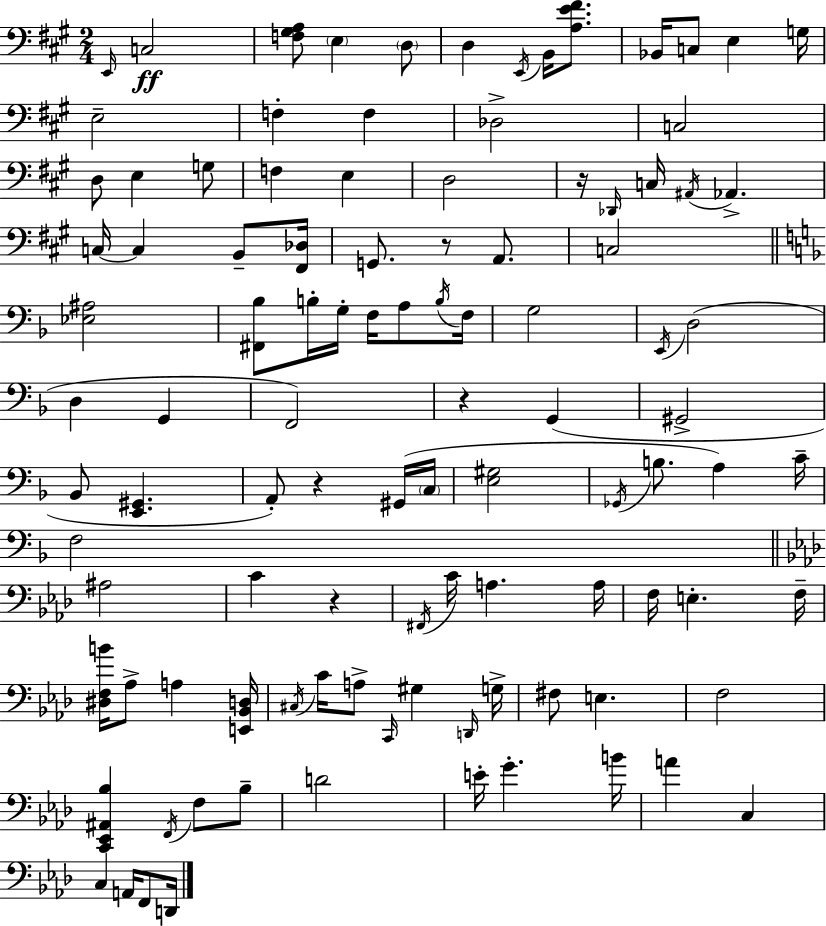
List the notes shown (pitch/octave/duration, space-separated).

{E2/s} C3/h [F3,G#3,A3]/e E3/q D3/e D3/q {E2/s} B2/s [A3,E4,F#4]/e. Bb2/s C3/e E3/q G3/s E3/h F3/q F3/q Db3/h C3/h D3/e E3/q G3/e F3/q E3/q D3/h R/s {Db2/s} C3/s {A#2/s} Ab2/q. C3/s C3/q B2/e [F#2,Db3]/s G2/e. R/e A2/e. C3/h [Eb3,A#3]/h [F#2,Bb3]/e B3/s G3/s F3/s A3/e {B3/s} F3/s G3/h {E2/s} D3/h D3/q G2/q F2/h R/q G2/q G#2/h Bb2/e [E2,G#2]/q. A2/e R/q G#2/s C3/s [E3,G#3]/h {Gb2/s} B3/e. A3/q C4/s F3/h A#3/h C4/q R/q {F#2/s} C4/s A3/q. A3/s F3/s E3/q. F3/s [D#3,F3,B4]/s Ab3/e A3/q [E2,Bb2,D3]/s {C#3/s} C4/s A3/e {C2/s} G#3/q {D2/s} G3/s F#3/e E3/q. F3/h [C2,Eb2,A#2,Bb3]/q {F2/s} F3/e Bb3/e D4/h E4/s G4/q. B4/s A4/q C3/q C3/q A2/s F2/e D2/s